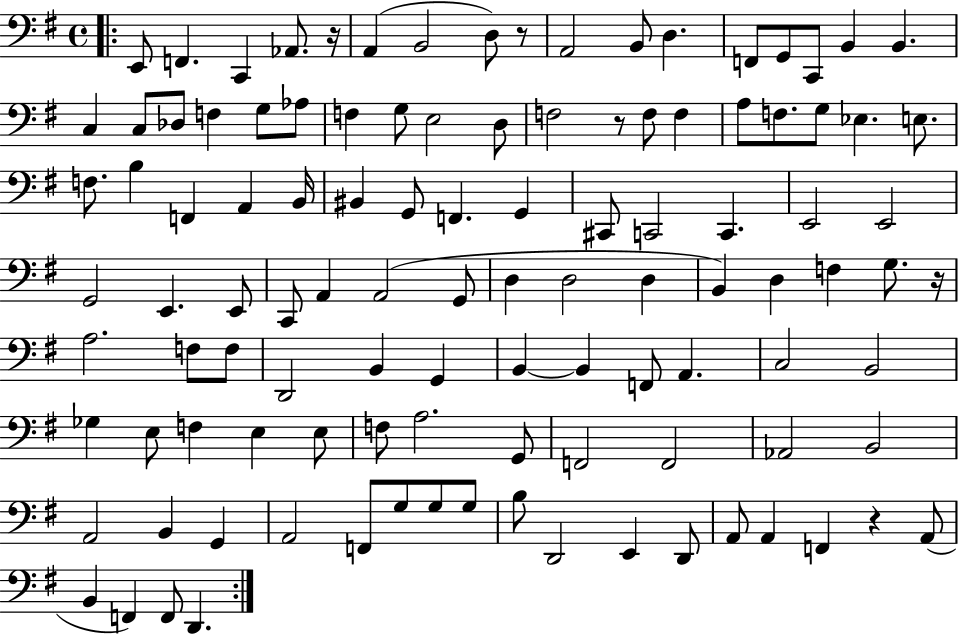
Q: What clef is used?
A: bass